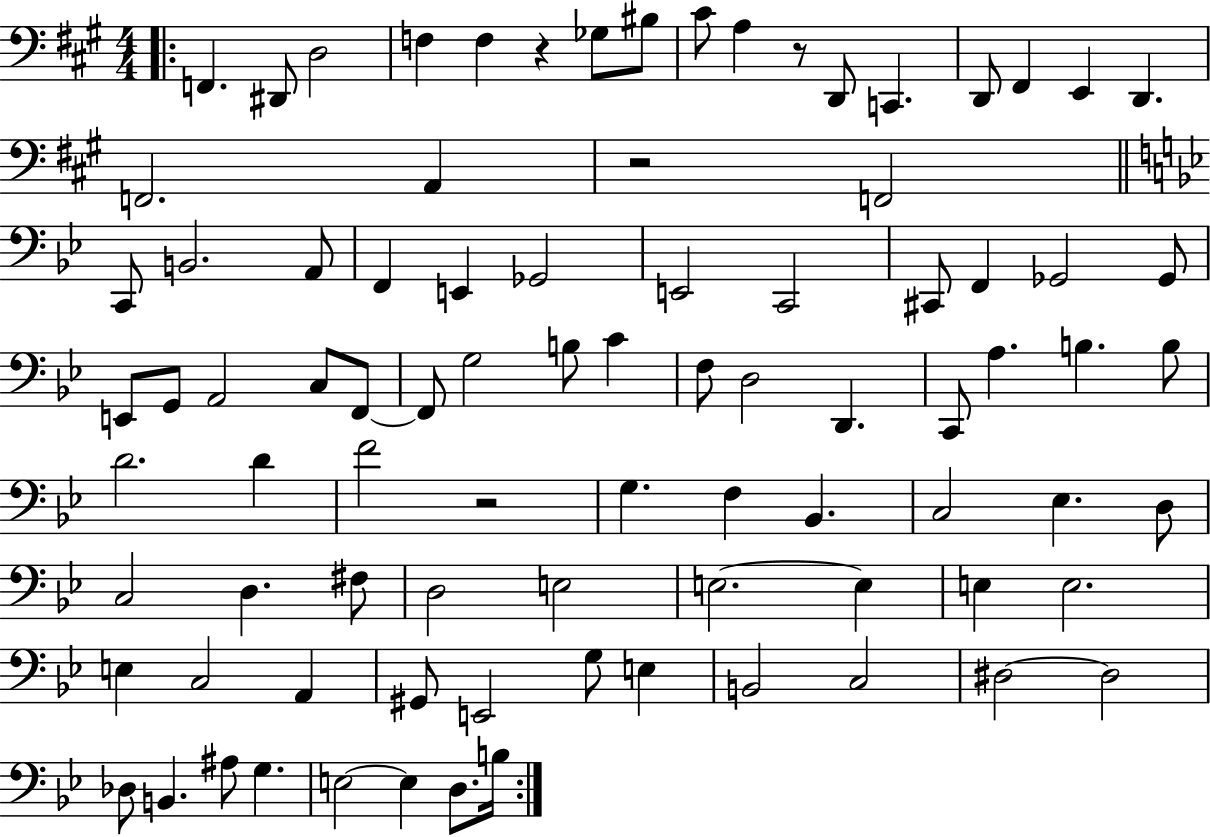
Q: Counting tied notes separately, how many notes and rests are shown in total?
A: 87